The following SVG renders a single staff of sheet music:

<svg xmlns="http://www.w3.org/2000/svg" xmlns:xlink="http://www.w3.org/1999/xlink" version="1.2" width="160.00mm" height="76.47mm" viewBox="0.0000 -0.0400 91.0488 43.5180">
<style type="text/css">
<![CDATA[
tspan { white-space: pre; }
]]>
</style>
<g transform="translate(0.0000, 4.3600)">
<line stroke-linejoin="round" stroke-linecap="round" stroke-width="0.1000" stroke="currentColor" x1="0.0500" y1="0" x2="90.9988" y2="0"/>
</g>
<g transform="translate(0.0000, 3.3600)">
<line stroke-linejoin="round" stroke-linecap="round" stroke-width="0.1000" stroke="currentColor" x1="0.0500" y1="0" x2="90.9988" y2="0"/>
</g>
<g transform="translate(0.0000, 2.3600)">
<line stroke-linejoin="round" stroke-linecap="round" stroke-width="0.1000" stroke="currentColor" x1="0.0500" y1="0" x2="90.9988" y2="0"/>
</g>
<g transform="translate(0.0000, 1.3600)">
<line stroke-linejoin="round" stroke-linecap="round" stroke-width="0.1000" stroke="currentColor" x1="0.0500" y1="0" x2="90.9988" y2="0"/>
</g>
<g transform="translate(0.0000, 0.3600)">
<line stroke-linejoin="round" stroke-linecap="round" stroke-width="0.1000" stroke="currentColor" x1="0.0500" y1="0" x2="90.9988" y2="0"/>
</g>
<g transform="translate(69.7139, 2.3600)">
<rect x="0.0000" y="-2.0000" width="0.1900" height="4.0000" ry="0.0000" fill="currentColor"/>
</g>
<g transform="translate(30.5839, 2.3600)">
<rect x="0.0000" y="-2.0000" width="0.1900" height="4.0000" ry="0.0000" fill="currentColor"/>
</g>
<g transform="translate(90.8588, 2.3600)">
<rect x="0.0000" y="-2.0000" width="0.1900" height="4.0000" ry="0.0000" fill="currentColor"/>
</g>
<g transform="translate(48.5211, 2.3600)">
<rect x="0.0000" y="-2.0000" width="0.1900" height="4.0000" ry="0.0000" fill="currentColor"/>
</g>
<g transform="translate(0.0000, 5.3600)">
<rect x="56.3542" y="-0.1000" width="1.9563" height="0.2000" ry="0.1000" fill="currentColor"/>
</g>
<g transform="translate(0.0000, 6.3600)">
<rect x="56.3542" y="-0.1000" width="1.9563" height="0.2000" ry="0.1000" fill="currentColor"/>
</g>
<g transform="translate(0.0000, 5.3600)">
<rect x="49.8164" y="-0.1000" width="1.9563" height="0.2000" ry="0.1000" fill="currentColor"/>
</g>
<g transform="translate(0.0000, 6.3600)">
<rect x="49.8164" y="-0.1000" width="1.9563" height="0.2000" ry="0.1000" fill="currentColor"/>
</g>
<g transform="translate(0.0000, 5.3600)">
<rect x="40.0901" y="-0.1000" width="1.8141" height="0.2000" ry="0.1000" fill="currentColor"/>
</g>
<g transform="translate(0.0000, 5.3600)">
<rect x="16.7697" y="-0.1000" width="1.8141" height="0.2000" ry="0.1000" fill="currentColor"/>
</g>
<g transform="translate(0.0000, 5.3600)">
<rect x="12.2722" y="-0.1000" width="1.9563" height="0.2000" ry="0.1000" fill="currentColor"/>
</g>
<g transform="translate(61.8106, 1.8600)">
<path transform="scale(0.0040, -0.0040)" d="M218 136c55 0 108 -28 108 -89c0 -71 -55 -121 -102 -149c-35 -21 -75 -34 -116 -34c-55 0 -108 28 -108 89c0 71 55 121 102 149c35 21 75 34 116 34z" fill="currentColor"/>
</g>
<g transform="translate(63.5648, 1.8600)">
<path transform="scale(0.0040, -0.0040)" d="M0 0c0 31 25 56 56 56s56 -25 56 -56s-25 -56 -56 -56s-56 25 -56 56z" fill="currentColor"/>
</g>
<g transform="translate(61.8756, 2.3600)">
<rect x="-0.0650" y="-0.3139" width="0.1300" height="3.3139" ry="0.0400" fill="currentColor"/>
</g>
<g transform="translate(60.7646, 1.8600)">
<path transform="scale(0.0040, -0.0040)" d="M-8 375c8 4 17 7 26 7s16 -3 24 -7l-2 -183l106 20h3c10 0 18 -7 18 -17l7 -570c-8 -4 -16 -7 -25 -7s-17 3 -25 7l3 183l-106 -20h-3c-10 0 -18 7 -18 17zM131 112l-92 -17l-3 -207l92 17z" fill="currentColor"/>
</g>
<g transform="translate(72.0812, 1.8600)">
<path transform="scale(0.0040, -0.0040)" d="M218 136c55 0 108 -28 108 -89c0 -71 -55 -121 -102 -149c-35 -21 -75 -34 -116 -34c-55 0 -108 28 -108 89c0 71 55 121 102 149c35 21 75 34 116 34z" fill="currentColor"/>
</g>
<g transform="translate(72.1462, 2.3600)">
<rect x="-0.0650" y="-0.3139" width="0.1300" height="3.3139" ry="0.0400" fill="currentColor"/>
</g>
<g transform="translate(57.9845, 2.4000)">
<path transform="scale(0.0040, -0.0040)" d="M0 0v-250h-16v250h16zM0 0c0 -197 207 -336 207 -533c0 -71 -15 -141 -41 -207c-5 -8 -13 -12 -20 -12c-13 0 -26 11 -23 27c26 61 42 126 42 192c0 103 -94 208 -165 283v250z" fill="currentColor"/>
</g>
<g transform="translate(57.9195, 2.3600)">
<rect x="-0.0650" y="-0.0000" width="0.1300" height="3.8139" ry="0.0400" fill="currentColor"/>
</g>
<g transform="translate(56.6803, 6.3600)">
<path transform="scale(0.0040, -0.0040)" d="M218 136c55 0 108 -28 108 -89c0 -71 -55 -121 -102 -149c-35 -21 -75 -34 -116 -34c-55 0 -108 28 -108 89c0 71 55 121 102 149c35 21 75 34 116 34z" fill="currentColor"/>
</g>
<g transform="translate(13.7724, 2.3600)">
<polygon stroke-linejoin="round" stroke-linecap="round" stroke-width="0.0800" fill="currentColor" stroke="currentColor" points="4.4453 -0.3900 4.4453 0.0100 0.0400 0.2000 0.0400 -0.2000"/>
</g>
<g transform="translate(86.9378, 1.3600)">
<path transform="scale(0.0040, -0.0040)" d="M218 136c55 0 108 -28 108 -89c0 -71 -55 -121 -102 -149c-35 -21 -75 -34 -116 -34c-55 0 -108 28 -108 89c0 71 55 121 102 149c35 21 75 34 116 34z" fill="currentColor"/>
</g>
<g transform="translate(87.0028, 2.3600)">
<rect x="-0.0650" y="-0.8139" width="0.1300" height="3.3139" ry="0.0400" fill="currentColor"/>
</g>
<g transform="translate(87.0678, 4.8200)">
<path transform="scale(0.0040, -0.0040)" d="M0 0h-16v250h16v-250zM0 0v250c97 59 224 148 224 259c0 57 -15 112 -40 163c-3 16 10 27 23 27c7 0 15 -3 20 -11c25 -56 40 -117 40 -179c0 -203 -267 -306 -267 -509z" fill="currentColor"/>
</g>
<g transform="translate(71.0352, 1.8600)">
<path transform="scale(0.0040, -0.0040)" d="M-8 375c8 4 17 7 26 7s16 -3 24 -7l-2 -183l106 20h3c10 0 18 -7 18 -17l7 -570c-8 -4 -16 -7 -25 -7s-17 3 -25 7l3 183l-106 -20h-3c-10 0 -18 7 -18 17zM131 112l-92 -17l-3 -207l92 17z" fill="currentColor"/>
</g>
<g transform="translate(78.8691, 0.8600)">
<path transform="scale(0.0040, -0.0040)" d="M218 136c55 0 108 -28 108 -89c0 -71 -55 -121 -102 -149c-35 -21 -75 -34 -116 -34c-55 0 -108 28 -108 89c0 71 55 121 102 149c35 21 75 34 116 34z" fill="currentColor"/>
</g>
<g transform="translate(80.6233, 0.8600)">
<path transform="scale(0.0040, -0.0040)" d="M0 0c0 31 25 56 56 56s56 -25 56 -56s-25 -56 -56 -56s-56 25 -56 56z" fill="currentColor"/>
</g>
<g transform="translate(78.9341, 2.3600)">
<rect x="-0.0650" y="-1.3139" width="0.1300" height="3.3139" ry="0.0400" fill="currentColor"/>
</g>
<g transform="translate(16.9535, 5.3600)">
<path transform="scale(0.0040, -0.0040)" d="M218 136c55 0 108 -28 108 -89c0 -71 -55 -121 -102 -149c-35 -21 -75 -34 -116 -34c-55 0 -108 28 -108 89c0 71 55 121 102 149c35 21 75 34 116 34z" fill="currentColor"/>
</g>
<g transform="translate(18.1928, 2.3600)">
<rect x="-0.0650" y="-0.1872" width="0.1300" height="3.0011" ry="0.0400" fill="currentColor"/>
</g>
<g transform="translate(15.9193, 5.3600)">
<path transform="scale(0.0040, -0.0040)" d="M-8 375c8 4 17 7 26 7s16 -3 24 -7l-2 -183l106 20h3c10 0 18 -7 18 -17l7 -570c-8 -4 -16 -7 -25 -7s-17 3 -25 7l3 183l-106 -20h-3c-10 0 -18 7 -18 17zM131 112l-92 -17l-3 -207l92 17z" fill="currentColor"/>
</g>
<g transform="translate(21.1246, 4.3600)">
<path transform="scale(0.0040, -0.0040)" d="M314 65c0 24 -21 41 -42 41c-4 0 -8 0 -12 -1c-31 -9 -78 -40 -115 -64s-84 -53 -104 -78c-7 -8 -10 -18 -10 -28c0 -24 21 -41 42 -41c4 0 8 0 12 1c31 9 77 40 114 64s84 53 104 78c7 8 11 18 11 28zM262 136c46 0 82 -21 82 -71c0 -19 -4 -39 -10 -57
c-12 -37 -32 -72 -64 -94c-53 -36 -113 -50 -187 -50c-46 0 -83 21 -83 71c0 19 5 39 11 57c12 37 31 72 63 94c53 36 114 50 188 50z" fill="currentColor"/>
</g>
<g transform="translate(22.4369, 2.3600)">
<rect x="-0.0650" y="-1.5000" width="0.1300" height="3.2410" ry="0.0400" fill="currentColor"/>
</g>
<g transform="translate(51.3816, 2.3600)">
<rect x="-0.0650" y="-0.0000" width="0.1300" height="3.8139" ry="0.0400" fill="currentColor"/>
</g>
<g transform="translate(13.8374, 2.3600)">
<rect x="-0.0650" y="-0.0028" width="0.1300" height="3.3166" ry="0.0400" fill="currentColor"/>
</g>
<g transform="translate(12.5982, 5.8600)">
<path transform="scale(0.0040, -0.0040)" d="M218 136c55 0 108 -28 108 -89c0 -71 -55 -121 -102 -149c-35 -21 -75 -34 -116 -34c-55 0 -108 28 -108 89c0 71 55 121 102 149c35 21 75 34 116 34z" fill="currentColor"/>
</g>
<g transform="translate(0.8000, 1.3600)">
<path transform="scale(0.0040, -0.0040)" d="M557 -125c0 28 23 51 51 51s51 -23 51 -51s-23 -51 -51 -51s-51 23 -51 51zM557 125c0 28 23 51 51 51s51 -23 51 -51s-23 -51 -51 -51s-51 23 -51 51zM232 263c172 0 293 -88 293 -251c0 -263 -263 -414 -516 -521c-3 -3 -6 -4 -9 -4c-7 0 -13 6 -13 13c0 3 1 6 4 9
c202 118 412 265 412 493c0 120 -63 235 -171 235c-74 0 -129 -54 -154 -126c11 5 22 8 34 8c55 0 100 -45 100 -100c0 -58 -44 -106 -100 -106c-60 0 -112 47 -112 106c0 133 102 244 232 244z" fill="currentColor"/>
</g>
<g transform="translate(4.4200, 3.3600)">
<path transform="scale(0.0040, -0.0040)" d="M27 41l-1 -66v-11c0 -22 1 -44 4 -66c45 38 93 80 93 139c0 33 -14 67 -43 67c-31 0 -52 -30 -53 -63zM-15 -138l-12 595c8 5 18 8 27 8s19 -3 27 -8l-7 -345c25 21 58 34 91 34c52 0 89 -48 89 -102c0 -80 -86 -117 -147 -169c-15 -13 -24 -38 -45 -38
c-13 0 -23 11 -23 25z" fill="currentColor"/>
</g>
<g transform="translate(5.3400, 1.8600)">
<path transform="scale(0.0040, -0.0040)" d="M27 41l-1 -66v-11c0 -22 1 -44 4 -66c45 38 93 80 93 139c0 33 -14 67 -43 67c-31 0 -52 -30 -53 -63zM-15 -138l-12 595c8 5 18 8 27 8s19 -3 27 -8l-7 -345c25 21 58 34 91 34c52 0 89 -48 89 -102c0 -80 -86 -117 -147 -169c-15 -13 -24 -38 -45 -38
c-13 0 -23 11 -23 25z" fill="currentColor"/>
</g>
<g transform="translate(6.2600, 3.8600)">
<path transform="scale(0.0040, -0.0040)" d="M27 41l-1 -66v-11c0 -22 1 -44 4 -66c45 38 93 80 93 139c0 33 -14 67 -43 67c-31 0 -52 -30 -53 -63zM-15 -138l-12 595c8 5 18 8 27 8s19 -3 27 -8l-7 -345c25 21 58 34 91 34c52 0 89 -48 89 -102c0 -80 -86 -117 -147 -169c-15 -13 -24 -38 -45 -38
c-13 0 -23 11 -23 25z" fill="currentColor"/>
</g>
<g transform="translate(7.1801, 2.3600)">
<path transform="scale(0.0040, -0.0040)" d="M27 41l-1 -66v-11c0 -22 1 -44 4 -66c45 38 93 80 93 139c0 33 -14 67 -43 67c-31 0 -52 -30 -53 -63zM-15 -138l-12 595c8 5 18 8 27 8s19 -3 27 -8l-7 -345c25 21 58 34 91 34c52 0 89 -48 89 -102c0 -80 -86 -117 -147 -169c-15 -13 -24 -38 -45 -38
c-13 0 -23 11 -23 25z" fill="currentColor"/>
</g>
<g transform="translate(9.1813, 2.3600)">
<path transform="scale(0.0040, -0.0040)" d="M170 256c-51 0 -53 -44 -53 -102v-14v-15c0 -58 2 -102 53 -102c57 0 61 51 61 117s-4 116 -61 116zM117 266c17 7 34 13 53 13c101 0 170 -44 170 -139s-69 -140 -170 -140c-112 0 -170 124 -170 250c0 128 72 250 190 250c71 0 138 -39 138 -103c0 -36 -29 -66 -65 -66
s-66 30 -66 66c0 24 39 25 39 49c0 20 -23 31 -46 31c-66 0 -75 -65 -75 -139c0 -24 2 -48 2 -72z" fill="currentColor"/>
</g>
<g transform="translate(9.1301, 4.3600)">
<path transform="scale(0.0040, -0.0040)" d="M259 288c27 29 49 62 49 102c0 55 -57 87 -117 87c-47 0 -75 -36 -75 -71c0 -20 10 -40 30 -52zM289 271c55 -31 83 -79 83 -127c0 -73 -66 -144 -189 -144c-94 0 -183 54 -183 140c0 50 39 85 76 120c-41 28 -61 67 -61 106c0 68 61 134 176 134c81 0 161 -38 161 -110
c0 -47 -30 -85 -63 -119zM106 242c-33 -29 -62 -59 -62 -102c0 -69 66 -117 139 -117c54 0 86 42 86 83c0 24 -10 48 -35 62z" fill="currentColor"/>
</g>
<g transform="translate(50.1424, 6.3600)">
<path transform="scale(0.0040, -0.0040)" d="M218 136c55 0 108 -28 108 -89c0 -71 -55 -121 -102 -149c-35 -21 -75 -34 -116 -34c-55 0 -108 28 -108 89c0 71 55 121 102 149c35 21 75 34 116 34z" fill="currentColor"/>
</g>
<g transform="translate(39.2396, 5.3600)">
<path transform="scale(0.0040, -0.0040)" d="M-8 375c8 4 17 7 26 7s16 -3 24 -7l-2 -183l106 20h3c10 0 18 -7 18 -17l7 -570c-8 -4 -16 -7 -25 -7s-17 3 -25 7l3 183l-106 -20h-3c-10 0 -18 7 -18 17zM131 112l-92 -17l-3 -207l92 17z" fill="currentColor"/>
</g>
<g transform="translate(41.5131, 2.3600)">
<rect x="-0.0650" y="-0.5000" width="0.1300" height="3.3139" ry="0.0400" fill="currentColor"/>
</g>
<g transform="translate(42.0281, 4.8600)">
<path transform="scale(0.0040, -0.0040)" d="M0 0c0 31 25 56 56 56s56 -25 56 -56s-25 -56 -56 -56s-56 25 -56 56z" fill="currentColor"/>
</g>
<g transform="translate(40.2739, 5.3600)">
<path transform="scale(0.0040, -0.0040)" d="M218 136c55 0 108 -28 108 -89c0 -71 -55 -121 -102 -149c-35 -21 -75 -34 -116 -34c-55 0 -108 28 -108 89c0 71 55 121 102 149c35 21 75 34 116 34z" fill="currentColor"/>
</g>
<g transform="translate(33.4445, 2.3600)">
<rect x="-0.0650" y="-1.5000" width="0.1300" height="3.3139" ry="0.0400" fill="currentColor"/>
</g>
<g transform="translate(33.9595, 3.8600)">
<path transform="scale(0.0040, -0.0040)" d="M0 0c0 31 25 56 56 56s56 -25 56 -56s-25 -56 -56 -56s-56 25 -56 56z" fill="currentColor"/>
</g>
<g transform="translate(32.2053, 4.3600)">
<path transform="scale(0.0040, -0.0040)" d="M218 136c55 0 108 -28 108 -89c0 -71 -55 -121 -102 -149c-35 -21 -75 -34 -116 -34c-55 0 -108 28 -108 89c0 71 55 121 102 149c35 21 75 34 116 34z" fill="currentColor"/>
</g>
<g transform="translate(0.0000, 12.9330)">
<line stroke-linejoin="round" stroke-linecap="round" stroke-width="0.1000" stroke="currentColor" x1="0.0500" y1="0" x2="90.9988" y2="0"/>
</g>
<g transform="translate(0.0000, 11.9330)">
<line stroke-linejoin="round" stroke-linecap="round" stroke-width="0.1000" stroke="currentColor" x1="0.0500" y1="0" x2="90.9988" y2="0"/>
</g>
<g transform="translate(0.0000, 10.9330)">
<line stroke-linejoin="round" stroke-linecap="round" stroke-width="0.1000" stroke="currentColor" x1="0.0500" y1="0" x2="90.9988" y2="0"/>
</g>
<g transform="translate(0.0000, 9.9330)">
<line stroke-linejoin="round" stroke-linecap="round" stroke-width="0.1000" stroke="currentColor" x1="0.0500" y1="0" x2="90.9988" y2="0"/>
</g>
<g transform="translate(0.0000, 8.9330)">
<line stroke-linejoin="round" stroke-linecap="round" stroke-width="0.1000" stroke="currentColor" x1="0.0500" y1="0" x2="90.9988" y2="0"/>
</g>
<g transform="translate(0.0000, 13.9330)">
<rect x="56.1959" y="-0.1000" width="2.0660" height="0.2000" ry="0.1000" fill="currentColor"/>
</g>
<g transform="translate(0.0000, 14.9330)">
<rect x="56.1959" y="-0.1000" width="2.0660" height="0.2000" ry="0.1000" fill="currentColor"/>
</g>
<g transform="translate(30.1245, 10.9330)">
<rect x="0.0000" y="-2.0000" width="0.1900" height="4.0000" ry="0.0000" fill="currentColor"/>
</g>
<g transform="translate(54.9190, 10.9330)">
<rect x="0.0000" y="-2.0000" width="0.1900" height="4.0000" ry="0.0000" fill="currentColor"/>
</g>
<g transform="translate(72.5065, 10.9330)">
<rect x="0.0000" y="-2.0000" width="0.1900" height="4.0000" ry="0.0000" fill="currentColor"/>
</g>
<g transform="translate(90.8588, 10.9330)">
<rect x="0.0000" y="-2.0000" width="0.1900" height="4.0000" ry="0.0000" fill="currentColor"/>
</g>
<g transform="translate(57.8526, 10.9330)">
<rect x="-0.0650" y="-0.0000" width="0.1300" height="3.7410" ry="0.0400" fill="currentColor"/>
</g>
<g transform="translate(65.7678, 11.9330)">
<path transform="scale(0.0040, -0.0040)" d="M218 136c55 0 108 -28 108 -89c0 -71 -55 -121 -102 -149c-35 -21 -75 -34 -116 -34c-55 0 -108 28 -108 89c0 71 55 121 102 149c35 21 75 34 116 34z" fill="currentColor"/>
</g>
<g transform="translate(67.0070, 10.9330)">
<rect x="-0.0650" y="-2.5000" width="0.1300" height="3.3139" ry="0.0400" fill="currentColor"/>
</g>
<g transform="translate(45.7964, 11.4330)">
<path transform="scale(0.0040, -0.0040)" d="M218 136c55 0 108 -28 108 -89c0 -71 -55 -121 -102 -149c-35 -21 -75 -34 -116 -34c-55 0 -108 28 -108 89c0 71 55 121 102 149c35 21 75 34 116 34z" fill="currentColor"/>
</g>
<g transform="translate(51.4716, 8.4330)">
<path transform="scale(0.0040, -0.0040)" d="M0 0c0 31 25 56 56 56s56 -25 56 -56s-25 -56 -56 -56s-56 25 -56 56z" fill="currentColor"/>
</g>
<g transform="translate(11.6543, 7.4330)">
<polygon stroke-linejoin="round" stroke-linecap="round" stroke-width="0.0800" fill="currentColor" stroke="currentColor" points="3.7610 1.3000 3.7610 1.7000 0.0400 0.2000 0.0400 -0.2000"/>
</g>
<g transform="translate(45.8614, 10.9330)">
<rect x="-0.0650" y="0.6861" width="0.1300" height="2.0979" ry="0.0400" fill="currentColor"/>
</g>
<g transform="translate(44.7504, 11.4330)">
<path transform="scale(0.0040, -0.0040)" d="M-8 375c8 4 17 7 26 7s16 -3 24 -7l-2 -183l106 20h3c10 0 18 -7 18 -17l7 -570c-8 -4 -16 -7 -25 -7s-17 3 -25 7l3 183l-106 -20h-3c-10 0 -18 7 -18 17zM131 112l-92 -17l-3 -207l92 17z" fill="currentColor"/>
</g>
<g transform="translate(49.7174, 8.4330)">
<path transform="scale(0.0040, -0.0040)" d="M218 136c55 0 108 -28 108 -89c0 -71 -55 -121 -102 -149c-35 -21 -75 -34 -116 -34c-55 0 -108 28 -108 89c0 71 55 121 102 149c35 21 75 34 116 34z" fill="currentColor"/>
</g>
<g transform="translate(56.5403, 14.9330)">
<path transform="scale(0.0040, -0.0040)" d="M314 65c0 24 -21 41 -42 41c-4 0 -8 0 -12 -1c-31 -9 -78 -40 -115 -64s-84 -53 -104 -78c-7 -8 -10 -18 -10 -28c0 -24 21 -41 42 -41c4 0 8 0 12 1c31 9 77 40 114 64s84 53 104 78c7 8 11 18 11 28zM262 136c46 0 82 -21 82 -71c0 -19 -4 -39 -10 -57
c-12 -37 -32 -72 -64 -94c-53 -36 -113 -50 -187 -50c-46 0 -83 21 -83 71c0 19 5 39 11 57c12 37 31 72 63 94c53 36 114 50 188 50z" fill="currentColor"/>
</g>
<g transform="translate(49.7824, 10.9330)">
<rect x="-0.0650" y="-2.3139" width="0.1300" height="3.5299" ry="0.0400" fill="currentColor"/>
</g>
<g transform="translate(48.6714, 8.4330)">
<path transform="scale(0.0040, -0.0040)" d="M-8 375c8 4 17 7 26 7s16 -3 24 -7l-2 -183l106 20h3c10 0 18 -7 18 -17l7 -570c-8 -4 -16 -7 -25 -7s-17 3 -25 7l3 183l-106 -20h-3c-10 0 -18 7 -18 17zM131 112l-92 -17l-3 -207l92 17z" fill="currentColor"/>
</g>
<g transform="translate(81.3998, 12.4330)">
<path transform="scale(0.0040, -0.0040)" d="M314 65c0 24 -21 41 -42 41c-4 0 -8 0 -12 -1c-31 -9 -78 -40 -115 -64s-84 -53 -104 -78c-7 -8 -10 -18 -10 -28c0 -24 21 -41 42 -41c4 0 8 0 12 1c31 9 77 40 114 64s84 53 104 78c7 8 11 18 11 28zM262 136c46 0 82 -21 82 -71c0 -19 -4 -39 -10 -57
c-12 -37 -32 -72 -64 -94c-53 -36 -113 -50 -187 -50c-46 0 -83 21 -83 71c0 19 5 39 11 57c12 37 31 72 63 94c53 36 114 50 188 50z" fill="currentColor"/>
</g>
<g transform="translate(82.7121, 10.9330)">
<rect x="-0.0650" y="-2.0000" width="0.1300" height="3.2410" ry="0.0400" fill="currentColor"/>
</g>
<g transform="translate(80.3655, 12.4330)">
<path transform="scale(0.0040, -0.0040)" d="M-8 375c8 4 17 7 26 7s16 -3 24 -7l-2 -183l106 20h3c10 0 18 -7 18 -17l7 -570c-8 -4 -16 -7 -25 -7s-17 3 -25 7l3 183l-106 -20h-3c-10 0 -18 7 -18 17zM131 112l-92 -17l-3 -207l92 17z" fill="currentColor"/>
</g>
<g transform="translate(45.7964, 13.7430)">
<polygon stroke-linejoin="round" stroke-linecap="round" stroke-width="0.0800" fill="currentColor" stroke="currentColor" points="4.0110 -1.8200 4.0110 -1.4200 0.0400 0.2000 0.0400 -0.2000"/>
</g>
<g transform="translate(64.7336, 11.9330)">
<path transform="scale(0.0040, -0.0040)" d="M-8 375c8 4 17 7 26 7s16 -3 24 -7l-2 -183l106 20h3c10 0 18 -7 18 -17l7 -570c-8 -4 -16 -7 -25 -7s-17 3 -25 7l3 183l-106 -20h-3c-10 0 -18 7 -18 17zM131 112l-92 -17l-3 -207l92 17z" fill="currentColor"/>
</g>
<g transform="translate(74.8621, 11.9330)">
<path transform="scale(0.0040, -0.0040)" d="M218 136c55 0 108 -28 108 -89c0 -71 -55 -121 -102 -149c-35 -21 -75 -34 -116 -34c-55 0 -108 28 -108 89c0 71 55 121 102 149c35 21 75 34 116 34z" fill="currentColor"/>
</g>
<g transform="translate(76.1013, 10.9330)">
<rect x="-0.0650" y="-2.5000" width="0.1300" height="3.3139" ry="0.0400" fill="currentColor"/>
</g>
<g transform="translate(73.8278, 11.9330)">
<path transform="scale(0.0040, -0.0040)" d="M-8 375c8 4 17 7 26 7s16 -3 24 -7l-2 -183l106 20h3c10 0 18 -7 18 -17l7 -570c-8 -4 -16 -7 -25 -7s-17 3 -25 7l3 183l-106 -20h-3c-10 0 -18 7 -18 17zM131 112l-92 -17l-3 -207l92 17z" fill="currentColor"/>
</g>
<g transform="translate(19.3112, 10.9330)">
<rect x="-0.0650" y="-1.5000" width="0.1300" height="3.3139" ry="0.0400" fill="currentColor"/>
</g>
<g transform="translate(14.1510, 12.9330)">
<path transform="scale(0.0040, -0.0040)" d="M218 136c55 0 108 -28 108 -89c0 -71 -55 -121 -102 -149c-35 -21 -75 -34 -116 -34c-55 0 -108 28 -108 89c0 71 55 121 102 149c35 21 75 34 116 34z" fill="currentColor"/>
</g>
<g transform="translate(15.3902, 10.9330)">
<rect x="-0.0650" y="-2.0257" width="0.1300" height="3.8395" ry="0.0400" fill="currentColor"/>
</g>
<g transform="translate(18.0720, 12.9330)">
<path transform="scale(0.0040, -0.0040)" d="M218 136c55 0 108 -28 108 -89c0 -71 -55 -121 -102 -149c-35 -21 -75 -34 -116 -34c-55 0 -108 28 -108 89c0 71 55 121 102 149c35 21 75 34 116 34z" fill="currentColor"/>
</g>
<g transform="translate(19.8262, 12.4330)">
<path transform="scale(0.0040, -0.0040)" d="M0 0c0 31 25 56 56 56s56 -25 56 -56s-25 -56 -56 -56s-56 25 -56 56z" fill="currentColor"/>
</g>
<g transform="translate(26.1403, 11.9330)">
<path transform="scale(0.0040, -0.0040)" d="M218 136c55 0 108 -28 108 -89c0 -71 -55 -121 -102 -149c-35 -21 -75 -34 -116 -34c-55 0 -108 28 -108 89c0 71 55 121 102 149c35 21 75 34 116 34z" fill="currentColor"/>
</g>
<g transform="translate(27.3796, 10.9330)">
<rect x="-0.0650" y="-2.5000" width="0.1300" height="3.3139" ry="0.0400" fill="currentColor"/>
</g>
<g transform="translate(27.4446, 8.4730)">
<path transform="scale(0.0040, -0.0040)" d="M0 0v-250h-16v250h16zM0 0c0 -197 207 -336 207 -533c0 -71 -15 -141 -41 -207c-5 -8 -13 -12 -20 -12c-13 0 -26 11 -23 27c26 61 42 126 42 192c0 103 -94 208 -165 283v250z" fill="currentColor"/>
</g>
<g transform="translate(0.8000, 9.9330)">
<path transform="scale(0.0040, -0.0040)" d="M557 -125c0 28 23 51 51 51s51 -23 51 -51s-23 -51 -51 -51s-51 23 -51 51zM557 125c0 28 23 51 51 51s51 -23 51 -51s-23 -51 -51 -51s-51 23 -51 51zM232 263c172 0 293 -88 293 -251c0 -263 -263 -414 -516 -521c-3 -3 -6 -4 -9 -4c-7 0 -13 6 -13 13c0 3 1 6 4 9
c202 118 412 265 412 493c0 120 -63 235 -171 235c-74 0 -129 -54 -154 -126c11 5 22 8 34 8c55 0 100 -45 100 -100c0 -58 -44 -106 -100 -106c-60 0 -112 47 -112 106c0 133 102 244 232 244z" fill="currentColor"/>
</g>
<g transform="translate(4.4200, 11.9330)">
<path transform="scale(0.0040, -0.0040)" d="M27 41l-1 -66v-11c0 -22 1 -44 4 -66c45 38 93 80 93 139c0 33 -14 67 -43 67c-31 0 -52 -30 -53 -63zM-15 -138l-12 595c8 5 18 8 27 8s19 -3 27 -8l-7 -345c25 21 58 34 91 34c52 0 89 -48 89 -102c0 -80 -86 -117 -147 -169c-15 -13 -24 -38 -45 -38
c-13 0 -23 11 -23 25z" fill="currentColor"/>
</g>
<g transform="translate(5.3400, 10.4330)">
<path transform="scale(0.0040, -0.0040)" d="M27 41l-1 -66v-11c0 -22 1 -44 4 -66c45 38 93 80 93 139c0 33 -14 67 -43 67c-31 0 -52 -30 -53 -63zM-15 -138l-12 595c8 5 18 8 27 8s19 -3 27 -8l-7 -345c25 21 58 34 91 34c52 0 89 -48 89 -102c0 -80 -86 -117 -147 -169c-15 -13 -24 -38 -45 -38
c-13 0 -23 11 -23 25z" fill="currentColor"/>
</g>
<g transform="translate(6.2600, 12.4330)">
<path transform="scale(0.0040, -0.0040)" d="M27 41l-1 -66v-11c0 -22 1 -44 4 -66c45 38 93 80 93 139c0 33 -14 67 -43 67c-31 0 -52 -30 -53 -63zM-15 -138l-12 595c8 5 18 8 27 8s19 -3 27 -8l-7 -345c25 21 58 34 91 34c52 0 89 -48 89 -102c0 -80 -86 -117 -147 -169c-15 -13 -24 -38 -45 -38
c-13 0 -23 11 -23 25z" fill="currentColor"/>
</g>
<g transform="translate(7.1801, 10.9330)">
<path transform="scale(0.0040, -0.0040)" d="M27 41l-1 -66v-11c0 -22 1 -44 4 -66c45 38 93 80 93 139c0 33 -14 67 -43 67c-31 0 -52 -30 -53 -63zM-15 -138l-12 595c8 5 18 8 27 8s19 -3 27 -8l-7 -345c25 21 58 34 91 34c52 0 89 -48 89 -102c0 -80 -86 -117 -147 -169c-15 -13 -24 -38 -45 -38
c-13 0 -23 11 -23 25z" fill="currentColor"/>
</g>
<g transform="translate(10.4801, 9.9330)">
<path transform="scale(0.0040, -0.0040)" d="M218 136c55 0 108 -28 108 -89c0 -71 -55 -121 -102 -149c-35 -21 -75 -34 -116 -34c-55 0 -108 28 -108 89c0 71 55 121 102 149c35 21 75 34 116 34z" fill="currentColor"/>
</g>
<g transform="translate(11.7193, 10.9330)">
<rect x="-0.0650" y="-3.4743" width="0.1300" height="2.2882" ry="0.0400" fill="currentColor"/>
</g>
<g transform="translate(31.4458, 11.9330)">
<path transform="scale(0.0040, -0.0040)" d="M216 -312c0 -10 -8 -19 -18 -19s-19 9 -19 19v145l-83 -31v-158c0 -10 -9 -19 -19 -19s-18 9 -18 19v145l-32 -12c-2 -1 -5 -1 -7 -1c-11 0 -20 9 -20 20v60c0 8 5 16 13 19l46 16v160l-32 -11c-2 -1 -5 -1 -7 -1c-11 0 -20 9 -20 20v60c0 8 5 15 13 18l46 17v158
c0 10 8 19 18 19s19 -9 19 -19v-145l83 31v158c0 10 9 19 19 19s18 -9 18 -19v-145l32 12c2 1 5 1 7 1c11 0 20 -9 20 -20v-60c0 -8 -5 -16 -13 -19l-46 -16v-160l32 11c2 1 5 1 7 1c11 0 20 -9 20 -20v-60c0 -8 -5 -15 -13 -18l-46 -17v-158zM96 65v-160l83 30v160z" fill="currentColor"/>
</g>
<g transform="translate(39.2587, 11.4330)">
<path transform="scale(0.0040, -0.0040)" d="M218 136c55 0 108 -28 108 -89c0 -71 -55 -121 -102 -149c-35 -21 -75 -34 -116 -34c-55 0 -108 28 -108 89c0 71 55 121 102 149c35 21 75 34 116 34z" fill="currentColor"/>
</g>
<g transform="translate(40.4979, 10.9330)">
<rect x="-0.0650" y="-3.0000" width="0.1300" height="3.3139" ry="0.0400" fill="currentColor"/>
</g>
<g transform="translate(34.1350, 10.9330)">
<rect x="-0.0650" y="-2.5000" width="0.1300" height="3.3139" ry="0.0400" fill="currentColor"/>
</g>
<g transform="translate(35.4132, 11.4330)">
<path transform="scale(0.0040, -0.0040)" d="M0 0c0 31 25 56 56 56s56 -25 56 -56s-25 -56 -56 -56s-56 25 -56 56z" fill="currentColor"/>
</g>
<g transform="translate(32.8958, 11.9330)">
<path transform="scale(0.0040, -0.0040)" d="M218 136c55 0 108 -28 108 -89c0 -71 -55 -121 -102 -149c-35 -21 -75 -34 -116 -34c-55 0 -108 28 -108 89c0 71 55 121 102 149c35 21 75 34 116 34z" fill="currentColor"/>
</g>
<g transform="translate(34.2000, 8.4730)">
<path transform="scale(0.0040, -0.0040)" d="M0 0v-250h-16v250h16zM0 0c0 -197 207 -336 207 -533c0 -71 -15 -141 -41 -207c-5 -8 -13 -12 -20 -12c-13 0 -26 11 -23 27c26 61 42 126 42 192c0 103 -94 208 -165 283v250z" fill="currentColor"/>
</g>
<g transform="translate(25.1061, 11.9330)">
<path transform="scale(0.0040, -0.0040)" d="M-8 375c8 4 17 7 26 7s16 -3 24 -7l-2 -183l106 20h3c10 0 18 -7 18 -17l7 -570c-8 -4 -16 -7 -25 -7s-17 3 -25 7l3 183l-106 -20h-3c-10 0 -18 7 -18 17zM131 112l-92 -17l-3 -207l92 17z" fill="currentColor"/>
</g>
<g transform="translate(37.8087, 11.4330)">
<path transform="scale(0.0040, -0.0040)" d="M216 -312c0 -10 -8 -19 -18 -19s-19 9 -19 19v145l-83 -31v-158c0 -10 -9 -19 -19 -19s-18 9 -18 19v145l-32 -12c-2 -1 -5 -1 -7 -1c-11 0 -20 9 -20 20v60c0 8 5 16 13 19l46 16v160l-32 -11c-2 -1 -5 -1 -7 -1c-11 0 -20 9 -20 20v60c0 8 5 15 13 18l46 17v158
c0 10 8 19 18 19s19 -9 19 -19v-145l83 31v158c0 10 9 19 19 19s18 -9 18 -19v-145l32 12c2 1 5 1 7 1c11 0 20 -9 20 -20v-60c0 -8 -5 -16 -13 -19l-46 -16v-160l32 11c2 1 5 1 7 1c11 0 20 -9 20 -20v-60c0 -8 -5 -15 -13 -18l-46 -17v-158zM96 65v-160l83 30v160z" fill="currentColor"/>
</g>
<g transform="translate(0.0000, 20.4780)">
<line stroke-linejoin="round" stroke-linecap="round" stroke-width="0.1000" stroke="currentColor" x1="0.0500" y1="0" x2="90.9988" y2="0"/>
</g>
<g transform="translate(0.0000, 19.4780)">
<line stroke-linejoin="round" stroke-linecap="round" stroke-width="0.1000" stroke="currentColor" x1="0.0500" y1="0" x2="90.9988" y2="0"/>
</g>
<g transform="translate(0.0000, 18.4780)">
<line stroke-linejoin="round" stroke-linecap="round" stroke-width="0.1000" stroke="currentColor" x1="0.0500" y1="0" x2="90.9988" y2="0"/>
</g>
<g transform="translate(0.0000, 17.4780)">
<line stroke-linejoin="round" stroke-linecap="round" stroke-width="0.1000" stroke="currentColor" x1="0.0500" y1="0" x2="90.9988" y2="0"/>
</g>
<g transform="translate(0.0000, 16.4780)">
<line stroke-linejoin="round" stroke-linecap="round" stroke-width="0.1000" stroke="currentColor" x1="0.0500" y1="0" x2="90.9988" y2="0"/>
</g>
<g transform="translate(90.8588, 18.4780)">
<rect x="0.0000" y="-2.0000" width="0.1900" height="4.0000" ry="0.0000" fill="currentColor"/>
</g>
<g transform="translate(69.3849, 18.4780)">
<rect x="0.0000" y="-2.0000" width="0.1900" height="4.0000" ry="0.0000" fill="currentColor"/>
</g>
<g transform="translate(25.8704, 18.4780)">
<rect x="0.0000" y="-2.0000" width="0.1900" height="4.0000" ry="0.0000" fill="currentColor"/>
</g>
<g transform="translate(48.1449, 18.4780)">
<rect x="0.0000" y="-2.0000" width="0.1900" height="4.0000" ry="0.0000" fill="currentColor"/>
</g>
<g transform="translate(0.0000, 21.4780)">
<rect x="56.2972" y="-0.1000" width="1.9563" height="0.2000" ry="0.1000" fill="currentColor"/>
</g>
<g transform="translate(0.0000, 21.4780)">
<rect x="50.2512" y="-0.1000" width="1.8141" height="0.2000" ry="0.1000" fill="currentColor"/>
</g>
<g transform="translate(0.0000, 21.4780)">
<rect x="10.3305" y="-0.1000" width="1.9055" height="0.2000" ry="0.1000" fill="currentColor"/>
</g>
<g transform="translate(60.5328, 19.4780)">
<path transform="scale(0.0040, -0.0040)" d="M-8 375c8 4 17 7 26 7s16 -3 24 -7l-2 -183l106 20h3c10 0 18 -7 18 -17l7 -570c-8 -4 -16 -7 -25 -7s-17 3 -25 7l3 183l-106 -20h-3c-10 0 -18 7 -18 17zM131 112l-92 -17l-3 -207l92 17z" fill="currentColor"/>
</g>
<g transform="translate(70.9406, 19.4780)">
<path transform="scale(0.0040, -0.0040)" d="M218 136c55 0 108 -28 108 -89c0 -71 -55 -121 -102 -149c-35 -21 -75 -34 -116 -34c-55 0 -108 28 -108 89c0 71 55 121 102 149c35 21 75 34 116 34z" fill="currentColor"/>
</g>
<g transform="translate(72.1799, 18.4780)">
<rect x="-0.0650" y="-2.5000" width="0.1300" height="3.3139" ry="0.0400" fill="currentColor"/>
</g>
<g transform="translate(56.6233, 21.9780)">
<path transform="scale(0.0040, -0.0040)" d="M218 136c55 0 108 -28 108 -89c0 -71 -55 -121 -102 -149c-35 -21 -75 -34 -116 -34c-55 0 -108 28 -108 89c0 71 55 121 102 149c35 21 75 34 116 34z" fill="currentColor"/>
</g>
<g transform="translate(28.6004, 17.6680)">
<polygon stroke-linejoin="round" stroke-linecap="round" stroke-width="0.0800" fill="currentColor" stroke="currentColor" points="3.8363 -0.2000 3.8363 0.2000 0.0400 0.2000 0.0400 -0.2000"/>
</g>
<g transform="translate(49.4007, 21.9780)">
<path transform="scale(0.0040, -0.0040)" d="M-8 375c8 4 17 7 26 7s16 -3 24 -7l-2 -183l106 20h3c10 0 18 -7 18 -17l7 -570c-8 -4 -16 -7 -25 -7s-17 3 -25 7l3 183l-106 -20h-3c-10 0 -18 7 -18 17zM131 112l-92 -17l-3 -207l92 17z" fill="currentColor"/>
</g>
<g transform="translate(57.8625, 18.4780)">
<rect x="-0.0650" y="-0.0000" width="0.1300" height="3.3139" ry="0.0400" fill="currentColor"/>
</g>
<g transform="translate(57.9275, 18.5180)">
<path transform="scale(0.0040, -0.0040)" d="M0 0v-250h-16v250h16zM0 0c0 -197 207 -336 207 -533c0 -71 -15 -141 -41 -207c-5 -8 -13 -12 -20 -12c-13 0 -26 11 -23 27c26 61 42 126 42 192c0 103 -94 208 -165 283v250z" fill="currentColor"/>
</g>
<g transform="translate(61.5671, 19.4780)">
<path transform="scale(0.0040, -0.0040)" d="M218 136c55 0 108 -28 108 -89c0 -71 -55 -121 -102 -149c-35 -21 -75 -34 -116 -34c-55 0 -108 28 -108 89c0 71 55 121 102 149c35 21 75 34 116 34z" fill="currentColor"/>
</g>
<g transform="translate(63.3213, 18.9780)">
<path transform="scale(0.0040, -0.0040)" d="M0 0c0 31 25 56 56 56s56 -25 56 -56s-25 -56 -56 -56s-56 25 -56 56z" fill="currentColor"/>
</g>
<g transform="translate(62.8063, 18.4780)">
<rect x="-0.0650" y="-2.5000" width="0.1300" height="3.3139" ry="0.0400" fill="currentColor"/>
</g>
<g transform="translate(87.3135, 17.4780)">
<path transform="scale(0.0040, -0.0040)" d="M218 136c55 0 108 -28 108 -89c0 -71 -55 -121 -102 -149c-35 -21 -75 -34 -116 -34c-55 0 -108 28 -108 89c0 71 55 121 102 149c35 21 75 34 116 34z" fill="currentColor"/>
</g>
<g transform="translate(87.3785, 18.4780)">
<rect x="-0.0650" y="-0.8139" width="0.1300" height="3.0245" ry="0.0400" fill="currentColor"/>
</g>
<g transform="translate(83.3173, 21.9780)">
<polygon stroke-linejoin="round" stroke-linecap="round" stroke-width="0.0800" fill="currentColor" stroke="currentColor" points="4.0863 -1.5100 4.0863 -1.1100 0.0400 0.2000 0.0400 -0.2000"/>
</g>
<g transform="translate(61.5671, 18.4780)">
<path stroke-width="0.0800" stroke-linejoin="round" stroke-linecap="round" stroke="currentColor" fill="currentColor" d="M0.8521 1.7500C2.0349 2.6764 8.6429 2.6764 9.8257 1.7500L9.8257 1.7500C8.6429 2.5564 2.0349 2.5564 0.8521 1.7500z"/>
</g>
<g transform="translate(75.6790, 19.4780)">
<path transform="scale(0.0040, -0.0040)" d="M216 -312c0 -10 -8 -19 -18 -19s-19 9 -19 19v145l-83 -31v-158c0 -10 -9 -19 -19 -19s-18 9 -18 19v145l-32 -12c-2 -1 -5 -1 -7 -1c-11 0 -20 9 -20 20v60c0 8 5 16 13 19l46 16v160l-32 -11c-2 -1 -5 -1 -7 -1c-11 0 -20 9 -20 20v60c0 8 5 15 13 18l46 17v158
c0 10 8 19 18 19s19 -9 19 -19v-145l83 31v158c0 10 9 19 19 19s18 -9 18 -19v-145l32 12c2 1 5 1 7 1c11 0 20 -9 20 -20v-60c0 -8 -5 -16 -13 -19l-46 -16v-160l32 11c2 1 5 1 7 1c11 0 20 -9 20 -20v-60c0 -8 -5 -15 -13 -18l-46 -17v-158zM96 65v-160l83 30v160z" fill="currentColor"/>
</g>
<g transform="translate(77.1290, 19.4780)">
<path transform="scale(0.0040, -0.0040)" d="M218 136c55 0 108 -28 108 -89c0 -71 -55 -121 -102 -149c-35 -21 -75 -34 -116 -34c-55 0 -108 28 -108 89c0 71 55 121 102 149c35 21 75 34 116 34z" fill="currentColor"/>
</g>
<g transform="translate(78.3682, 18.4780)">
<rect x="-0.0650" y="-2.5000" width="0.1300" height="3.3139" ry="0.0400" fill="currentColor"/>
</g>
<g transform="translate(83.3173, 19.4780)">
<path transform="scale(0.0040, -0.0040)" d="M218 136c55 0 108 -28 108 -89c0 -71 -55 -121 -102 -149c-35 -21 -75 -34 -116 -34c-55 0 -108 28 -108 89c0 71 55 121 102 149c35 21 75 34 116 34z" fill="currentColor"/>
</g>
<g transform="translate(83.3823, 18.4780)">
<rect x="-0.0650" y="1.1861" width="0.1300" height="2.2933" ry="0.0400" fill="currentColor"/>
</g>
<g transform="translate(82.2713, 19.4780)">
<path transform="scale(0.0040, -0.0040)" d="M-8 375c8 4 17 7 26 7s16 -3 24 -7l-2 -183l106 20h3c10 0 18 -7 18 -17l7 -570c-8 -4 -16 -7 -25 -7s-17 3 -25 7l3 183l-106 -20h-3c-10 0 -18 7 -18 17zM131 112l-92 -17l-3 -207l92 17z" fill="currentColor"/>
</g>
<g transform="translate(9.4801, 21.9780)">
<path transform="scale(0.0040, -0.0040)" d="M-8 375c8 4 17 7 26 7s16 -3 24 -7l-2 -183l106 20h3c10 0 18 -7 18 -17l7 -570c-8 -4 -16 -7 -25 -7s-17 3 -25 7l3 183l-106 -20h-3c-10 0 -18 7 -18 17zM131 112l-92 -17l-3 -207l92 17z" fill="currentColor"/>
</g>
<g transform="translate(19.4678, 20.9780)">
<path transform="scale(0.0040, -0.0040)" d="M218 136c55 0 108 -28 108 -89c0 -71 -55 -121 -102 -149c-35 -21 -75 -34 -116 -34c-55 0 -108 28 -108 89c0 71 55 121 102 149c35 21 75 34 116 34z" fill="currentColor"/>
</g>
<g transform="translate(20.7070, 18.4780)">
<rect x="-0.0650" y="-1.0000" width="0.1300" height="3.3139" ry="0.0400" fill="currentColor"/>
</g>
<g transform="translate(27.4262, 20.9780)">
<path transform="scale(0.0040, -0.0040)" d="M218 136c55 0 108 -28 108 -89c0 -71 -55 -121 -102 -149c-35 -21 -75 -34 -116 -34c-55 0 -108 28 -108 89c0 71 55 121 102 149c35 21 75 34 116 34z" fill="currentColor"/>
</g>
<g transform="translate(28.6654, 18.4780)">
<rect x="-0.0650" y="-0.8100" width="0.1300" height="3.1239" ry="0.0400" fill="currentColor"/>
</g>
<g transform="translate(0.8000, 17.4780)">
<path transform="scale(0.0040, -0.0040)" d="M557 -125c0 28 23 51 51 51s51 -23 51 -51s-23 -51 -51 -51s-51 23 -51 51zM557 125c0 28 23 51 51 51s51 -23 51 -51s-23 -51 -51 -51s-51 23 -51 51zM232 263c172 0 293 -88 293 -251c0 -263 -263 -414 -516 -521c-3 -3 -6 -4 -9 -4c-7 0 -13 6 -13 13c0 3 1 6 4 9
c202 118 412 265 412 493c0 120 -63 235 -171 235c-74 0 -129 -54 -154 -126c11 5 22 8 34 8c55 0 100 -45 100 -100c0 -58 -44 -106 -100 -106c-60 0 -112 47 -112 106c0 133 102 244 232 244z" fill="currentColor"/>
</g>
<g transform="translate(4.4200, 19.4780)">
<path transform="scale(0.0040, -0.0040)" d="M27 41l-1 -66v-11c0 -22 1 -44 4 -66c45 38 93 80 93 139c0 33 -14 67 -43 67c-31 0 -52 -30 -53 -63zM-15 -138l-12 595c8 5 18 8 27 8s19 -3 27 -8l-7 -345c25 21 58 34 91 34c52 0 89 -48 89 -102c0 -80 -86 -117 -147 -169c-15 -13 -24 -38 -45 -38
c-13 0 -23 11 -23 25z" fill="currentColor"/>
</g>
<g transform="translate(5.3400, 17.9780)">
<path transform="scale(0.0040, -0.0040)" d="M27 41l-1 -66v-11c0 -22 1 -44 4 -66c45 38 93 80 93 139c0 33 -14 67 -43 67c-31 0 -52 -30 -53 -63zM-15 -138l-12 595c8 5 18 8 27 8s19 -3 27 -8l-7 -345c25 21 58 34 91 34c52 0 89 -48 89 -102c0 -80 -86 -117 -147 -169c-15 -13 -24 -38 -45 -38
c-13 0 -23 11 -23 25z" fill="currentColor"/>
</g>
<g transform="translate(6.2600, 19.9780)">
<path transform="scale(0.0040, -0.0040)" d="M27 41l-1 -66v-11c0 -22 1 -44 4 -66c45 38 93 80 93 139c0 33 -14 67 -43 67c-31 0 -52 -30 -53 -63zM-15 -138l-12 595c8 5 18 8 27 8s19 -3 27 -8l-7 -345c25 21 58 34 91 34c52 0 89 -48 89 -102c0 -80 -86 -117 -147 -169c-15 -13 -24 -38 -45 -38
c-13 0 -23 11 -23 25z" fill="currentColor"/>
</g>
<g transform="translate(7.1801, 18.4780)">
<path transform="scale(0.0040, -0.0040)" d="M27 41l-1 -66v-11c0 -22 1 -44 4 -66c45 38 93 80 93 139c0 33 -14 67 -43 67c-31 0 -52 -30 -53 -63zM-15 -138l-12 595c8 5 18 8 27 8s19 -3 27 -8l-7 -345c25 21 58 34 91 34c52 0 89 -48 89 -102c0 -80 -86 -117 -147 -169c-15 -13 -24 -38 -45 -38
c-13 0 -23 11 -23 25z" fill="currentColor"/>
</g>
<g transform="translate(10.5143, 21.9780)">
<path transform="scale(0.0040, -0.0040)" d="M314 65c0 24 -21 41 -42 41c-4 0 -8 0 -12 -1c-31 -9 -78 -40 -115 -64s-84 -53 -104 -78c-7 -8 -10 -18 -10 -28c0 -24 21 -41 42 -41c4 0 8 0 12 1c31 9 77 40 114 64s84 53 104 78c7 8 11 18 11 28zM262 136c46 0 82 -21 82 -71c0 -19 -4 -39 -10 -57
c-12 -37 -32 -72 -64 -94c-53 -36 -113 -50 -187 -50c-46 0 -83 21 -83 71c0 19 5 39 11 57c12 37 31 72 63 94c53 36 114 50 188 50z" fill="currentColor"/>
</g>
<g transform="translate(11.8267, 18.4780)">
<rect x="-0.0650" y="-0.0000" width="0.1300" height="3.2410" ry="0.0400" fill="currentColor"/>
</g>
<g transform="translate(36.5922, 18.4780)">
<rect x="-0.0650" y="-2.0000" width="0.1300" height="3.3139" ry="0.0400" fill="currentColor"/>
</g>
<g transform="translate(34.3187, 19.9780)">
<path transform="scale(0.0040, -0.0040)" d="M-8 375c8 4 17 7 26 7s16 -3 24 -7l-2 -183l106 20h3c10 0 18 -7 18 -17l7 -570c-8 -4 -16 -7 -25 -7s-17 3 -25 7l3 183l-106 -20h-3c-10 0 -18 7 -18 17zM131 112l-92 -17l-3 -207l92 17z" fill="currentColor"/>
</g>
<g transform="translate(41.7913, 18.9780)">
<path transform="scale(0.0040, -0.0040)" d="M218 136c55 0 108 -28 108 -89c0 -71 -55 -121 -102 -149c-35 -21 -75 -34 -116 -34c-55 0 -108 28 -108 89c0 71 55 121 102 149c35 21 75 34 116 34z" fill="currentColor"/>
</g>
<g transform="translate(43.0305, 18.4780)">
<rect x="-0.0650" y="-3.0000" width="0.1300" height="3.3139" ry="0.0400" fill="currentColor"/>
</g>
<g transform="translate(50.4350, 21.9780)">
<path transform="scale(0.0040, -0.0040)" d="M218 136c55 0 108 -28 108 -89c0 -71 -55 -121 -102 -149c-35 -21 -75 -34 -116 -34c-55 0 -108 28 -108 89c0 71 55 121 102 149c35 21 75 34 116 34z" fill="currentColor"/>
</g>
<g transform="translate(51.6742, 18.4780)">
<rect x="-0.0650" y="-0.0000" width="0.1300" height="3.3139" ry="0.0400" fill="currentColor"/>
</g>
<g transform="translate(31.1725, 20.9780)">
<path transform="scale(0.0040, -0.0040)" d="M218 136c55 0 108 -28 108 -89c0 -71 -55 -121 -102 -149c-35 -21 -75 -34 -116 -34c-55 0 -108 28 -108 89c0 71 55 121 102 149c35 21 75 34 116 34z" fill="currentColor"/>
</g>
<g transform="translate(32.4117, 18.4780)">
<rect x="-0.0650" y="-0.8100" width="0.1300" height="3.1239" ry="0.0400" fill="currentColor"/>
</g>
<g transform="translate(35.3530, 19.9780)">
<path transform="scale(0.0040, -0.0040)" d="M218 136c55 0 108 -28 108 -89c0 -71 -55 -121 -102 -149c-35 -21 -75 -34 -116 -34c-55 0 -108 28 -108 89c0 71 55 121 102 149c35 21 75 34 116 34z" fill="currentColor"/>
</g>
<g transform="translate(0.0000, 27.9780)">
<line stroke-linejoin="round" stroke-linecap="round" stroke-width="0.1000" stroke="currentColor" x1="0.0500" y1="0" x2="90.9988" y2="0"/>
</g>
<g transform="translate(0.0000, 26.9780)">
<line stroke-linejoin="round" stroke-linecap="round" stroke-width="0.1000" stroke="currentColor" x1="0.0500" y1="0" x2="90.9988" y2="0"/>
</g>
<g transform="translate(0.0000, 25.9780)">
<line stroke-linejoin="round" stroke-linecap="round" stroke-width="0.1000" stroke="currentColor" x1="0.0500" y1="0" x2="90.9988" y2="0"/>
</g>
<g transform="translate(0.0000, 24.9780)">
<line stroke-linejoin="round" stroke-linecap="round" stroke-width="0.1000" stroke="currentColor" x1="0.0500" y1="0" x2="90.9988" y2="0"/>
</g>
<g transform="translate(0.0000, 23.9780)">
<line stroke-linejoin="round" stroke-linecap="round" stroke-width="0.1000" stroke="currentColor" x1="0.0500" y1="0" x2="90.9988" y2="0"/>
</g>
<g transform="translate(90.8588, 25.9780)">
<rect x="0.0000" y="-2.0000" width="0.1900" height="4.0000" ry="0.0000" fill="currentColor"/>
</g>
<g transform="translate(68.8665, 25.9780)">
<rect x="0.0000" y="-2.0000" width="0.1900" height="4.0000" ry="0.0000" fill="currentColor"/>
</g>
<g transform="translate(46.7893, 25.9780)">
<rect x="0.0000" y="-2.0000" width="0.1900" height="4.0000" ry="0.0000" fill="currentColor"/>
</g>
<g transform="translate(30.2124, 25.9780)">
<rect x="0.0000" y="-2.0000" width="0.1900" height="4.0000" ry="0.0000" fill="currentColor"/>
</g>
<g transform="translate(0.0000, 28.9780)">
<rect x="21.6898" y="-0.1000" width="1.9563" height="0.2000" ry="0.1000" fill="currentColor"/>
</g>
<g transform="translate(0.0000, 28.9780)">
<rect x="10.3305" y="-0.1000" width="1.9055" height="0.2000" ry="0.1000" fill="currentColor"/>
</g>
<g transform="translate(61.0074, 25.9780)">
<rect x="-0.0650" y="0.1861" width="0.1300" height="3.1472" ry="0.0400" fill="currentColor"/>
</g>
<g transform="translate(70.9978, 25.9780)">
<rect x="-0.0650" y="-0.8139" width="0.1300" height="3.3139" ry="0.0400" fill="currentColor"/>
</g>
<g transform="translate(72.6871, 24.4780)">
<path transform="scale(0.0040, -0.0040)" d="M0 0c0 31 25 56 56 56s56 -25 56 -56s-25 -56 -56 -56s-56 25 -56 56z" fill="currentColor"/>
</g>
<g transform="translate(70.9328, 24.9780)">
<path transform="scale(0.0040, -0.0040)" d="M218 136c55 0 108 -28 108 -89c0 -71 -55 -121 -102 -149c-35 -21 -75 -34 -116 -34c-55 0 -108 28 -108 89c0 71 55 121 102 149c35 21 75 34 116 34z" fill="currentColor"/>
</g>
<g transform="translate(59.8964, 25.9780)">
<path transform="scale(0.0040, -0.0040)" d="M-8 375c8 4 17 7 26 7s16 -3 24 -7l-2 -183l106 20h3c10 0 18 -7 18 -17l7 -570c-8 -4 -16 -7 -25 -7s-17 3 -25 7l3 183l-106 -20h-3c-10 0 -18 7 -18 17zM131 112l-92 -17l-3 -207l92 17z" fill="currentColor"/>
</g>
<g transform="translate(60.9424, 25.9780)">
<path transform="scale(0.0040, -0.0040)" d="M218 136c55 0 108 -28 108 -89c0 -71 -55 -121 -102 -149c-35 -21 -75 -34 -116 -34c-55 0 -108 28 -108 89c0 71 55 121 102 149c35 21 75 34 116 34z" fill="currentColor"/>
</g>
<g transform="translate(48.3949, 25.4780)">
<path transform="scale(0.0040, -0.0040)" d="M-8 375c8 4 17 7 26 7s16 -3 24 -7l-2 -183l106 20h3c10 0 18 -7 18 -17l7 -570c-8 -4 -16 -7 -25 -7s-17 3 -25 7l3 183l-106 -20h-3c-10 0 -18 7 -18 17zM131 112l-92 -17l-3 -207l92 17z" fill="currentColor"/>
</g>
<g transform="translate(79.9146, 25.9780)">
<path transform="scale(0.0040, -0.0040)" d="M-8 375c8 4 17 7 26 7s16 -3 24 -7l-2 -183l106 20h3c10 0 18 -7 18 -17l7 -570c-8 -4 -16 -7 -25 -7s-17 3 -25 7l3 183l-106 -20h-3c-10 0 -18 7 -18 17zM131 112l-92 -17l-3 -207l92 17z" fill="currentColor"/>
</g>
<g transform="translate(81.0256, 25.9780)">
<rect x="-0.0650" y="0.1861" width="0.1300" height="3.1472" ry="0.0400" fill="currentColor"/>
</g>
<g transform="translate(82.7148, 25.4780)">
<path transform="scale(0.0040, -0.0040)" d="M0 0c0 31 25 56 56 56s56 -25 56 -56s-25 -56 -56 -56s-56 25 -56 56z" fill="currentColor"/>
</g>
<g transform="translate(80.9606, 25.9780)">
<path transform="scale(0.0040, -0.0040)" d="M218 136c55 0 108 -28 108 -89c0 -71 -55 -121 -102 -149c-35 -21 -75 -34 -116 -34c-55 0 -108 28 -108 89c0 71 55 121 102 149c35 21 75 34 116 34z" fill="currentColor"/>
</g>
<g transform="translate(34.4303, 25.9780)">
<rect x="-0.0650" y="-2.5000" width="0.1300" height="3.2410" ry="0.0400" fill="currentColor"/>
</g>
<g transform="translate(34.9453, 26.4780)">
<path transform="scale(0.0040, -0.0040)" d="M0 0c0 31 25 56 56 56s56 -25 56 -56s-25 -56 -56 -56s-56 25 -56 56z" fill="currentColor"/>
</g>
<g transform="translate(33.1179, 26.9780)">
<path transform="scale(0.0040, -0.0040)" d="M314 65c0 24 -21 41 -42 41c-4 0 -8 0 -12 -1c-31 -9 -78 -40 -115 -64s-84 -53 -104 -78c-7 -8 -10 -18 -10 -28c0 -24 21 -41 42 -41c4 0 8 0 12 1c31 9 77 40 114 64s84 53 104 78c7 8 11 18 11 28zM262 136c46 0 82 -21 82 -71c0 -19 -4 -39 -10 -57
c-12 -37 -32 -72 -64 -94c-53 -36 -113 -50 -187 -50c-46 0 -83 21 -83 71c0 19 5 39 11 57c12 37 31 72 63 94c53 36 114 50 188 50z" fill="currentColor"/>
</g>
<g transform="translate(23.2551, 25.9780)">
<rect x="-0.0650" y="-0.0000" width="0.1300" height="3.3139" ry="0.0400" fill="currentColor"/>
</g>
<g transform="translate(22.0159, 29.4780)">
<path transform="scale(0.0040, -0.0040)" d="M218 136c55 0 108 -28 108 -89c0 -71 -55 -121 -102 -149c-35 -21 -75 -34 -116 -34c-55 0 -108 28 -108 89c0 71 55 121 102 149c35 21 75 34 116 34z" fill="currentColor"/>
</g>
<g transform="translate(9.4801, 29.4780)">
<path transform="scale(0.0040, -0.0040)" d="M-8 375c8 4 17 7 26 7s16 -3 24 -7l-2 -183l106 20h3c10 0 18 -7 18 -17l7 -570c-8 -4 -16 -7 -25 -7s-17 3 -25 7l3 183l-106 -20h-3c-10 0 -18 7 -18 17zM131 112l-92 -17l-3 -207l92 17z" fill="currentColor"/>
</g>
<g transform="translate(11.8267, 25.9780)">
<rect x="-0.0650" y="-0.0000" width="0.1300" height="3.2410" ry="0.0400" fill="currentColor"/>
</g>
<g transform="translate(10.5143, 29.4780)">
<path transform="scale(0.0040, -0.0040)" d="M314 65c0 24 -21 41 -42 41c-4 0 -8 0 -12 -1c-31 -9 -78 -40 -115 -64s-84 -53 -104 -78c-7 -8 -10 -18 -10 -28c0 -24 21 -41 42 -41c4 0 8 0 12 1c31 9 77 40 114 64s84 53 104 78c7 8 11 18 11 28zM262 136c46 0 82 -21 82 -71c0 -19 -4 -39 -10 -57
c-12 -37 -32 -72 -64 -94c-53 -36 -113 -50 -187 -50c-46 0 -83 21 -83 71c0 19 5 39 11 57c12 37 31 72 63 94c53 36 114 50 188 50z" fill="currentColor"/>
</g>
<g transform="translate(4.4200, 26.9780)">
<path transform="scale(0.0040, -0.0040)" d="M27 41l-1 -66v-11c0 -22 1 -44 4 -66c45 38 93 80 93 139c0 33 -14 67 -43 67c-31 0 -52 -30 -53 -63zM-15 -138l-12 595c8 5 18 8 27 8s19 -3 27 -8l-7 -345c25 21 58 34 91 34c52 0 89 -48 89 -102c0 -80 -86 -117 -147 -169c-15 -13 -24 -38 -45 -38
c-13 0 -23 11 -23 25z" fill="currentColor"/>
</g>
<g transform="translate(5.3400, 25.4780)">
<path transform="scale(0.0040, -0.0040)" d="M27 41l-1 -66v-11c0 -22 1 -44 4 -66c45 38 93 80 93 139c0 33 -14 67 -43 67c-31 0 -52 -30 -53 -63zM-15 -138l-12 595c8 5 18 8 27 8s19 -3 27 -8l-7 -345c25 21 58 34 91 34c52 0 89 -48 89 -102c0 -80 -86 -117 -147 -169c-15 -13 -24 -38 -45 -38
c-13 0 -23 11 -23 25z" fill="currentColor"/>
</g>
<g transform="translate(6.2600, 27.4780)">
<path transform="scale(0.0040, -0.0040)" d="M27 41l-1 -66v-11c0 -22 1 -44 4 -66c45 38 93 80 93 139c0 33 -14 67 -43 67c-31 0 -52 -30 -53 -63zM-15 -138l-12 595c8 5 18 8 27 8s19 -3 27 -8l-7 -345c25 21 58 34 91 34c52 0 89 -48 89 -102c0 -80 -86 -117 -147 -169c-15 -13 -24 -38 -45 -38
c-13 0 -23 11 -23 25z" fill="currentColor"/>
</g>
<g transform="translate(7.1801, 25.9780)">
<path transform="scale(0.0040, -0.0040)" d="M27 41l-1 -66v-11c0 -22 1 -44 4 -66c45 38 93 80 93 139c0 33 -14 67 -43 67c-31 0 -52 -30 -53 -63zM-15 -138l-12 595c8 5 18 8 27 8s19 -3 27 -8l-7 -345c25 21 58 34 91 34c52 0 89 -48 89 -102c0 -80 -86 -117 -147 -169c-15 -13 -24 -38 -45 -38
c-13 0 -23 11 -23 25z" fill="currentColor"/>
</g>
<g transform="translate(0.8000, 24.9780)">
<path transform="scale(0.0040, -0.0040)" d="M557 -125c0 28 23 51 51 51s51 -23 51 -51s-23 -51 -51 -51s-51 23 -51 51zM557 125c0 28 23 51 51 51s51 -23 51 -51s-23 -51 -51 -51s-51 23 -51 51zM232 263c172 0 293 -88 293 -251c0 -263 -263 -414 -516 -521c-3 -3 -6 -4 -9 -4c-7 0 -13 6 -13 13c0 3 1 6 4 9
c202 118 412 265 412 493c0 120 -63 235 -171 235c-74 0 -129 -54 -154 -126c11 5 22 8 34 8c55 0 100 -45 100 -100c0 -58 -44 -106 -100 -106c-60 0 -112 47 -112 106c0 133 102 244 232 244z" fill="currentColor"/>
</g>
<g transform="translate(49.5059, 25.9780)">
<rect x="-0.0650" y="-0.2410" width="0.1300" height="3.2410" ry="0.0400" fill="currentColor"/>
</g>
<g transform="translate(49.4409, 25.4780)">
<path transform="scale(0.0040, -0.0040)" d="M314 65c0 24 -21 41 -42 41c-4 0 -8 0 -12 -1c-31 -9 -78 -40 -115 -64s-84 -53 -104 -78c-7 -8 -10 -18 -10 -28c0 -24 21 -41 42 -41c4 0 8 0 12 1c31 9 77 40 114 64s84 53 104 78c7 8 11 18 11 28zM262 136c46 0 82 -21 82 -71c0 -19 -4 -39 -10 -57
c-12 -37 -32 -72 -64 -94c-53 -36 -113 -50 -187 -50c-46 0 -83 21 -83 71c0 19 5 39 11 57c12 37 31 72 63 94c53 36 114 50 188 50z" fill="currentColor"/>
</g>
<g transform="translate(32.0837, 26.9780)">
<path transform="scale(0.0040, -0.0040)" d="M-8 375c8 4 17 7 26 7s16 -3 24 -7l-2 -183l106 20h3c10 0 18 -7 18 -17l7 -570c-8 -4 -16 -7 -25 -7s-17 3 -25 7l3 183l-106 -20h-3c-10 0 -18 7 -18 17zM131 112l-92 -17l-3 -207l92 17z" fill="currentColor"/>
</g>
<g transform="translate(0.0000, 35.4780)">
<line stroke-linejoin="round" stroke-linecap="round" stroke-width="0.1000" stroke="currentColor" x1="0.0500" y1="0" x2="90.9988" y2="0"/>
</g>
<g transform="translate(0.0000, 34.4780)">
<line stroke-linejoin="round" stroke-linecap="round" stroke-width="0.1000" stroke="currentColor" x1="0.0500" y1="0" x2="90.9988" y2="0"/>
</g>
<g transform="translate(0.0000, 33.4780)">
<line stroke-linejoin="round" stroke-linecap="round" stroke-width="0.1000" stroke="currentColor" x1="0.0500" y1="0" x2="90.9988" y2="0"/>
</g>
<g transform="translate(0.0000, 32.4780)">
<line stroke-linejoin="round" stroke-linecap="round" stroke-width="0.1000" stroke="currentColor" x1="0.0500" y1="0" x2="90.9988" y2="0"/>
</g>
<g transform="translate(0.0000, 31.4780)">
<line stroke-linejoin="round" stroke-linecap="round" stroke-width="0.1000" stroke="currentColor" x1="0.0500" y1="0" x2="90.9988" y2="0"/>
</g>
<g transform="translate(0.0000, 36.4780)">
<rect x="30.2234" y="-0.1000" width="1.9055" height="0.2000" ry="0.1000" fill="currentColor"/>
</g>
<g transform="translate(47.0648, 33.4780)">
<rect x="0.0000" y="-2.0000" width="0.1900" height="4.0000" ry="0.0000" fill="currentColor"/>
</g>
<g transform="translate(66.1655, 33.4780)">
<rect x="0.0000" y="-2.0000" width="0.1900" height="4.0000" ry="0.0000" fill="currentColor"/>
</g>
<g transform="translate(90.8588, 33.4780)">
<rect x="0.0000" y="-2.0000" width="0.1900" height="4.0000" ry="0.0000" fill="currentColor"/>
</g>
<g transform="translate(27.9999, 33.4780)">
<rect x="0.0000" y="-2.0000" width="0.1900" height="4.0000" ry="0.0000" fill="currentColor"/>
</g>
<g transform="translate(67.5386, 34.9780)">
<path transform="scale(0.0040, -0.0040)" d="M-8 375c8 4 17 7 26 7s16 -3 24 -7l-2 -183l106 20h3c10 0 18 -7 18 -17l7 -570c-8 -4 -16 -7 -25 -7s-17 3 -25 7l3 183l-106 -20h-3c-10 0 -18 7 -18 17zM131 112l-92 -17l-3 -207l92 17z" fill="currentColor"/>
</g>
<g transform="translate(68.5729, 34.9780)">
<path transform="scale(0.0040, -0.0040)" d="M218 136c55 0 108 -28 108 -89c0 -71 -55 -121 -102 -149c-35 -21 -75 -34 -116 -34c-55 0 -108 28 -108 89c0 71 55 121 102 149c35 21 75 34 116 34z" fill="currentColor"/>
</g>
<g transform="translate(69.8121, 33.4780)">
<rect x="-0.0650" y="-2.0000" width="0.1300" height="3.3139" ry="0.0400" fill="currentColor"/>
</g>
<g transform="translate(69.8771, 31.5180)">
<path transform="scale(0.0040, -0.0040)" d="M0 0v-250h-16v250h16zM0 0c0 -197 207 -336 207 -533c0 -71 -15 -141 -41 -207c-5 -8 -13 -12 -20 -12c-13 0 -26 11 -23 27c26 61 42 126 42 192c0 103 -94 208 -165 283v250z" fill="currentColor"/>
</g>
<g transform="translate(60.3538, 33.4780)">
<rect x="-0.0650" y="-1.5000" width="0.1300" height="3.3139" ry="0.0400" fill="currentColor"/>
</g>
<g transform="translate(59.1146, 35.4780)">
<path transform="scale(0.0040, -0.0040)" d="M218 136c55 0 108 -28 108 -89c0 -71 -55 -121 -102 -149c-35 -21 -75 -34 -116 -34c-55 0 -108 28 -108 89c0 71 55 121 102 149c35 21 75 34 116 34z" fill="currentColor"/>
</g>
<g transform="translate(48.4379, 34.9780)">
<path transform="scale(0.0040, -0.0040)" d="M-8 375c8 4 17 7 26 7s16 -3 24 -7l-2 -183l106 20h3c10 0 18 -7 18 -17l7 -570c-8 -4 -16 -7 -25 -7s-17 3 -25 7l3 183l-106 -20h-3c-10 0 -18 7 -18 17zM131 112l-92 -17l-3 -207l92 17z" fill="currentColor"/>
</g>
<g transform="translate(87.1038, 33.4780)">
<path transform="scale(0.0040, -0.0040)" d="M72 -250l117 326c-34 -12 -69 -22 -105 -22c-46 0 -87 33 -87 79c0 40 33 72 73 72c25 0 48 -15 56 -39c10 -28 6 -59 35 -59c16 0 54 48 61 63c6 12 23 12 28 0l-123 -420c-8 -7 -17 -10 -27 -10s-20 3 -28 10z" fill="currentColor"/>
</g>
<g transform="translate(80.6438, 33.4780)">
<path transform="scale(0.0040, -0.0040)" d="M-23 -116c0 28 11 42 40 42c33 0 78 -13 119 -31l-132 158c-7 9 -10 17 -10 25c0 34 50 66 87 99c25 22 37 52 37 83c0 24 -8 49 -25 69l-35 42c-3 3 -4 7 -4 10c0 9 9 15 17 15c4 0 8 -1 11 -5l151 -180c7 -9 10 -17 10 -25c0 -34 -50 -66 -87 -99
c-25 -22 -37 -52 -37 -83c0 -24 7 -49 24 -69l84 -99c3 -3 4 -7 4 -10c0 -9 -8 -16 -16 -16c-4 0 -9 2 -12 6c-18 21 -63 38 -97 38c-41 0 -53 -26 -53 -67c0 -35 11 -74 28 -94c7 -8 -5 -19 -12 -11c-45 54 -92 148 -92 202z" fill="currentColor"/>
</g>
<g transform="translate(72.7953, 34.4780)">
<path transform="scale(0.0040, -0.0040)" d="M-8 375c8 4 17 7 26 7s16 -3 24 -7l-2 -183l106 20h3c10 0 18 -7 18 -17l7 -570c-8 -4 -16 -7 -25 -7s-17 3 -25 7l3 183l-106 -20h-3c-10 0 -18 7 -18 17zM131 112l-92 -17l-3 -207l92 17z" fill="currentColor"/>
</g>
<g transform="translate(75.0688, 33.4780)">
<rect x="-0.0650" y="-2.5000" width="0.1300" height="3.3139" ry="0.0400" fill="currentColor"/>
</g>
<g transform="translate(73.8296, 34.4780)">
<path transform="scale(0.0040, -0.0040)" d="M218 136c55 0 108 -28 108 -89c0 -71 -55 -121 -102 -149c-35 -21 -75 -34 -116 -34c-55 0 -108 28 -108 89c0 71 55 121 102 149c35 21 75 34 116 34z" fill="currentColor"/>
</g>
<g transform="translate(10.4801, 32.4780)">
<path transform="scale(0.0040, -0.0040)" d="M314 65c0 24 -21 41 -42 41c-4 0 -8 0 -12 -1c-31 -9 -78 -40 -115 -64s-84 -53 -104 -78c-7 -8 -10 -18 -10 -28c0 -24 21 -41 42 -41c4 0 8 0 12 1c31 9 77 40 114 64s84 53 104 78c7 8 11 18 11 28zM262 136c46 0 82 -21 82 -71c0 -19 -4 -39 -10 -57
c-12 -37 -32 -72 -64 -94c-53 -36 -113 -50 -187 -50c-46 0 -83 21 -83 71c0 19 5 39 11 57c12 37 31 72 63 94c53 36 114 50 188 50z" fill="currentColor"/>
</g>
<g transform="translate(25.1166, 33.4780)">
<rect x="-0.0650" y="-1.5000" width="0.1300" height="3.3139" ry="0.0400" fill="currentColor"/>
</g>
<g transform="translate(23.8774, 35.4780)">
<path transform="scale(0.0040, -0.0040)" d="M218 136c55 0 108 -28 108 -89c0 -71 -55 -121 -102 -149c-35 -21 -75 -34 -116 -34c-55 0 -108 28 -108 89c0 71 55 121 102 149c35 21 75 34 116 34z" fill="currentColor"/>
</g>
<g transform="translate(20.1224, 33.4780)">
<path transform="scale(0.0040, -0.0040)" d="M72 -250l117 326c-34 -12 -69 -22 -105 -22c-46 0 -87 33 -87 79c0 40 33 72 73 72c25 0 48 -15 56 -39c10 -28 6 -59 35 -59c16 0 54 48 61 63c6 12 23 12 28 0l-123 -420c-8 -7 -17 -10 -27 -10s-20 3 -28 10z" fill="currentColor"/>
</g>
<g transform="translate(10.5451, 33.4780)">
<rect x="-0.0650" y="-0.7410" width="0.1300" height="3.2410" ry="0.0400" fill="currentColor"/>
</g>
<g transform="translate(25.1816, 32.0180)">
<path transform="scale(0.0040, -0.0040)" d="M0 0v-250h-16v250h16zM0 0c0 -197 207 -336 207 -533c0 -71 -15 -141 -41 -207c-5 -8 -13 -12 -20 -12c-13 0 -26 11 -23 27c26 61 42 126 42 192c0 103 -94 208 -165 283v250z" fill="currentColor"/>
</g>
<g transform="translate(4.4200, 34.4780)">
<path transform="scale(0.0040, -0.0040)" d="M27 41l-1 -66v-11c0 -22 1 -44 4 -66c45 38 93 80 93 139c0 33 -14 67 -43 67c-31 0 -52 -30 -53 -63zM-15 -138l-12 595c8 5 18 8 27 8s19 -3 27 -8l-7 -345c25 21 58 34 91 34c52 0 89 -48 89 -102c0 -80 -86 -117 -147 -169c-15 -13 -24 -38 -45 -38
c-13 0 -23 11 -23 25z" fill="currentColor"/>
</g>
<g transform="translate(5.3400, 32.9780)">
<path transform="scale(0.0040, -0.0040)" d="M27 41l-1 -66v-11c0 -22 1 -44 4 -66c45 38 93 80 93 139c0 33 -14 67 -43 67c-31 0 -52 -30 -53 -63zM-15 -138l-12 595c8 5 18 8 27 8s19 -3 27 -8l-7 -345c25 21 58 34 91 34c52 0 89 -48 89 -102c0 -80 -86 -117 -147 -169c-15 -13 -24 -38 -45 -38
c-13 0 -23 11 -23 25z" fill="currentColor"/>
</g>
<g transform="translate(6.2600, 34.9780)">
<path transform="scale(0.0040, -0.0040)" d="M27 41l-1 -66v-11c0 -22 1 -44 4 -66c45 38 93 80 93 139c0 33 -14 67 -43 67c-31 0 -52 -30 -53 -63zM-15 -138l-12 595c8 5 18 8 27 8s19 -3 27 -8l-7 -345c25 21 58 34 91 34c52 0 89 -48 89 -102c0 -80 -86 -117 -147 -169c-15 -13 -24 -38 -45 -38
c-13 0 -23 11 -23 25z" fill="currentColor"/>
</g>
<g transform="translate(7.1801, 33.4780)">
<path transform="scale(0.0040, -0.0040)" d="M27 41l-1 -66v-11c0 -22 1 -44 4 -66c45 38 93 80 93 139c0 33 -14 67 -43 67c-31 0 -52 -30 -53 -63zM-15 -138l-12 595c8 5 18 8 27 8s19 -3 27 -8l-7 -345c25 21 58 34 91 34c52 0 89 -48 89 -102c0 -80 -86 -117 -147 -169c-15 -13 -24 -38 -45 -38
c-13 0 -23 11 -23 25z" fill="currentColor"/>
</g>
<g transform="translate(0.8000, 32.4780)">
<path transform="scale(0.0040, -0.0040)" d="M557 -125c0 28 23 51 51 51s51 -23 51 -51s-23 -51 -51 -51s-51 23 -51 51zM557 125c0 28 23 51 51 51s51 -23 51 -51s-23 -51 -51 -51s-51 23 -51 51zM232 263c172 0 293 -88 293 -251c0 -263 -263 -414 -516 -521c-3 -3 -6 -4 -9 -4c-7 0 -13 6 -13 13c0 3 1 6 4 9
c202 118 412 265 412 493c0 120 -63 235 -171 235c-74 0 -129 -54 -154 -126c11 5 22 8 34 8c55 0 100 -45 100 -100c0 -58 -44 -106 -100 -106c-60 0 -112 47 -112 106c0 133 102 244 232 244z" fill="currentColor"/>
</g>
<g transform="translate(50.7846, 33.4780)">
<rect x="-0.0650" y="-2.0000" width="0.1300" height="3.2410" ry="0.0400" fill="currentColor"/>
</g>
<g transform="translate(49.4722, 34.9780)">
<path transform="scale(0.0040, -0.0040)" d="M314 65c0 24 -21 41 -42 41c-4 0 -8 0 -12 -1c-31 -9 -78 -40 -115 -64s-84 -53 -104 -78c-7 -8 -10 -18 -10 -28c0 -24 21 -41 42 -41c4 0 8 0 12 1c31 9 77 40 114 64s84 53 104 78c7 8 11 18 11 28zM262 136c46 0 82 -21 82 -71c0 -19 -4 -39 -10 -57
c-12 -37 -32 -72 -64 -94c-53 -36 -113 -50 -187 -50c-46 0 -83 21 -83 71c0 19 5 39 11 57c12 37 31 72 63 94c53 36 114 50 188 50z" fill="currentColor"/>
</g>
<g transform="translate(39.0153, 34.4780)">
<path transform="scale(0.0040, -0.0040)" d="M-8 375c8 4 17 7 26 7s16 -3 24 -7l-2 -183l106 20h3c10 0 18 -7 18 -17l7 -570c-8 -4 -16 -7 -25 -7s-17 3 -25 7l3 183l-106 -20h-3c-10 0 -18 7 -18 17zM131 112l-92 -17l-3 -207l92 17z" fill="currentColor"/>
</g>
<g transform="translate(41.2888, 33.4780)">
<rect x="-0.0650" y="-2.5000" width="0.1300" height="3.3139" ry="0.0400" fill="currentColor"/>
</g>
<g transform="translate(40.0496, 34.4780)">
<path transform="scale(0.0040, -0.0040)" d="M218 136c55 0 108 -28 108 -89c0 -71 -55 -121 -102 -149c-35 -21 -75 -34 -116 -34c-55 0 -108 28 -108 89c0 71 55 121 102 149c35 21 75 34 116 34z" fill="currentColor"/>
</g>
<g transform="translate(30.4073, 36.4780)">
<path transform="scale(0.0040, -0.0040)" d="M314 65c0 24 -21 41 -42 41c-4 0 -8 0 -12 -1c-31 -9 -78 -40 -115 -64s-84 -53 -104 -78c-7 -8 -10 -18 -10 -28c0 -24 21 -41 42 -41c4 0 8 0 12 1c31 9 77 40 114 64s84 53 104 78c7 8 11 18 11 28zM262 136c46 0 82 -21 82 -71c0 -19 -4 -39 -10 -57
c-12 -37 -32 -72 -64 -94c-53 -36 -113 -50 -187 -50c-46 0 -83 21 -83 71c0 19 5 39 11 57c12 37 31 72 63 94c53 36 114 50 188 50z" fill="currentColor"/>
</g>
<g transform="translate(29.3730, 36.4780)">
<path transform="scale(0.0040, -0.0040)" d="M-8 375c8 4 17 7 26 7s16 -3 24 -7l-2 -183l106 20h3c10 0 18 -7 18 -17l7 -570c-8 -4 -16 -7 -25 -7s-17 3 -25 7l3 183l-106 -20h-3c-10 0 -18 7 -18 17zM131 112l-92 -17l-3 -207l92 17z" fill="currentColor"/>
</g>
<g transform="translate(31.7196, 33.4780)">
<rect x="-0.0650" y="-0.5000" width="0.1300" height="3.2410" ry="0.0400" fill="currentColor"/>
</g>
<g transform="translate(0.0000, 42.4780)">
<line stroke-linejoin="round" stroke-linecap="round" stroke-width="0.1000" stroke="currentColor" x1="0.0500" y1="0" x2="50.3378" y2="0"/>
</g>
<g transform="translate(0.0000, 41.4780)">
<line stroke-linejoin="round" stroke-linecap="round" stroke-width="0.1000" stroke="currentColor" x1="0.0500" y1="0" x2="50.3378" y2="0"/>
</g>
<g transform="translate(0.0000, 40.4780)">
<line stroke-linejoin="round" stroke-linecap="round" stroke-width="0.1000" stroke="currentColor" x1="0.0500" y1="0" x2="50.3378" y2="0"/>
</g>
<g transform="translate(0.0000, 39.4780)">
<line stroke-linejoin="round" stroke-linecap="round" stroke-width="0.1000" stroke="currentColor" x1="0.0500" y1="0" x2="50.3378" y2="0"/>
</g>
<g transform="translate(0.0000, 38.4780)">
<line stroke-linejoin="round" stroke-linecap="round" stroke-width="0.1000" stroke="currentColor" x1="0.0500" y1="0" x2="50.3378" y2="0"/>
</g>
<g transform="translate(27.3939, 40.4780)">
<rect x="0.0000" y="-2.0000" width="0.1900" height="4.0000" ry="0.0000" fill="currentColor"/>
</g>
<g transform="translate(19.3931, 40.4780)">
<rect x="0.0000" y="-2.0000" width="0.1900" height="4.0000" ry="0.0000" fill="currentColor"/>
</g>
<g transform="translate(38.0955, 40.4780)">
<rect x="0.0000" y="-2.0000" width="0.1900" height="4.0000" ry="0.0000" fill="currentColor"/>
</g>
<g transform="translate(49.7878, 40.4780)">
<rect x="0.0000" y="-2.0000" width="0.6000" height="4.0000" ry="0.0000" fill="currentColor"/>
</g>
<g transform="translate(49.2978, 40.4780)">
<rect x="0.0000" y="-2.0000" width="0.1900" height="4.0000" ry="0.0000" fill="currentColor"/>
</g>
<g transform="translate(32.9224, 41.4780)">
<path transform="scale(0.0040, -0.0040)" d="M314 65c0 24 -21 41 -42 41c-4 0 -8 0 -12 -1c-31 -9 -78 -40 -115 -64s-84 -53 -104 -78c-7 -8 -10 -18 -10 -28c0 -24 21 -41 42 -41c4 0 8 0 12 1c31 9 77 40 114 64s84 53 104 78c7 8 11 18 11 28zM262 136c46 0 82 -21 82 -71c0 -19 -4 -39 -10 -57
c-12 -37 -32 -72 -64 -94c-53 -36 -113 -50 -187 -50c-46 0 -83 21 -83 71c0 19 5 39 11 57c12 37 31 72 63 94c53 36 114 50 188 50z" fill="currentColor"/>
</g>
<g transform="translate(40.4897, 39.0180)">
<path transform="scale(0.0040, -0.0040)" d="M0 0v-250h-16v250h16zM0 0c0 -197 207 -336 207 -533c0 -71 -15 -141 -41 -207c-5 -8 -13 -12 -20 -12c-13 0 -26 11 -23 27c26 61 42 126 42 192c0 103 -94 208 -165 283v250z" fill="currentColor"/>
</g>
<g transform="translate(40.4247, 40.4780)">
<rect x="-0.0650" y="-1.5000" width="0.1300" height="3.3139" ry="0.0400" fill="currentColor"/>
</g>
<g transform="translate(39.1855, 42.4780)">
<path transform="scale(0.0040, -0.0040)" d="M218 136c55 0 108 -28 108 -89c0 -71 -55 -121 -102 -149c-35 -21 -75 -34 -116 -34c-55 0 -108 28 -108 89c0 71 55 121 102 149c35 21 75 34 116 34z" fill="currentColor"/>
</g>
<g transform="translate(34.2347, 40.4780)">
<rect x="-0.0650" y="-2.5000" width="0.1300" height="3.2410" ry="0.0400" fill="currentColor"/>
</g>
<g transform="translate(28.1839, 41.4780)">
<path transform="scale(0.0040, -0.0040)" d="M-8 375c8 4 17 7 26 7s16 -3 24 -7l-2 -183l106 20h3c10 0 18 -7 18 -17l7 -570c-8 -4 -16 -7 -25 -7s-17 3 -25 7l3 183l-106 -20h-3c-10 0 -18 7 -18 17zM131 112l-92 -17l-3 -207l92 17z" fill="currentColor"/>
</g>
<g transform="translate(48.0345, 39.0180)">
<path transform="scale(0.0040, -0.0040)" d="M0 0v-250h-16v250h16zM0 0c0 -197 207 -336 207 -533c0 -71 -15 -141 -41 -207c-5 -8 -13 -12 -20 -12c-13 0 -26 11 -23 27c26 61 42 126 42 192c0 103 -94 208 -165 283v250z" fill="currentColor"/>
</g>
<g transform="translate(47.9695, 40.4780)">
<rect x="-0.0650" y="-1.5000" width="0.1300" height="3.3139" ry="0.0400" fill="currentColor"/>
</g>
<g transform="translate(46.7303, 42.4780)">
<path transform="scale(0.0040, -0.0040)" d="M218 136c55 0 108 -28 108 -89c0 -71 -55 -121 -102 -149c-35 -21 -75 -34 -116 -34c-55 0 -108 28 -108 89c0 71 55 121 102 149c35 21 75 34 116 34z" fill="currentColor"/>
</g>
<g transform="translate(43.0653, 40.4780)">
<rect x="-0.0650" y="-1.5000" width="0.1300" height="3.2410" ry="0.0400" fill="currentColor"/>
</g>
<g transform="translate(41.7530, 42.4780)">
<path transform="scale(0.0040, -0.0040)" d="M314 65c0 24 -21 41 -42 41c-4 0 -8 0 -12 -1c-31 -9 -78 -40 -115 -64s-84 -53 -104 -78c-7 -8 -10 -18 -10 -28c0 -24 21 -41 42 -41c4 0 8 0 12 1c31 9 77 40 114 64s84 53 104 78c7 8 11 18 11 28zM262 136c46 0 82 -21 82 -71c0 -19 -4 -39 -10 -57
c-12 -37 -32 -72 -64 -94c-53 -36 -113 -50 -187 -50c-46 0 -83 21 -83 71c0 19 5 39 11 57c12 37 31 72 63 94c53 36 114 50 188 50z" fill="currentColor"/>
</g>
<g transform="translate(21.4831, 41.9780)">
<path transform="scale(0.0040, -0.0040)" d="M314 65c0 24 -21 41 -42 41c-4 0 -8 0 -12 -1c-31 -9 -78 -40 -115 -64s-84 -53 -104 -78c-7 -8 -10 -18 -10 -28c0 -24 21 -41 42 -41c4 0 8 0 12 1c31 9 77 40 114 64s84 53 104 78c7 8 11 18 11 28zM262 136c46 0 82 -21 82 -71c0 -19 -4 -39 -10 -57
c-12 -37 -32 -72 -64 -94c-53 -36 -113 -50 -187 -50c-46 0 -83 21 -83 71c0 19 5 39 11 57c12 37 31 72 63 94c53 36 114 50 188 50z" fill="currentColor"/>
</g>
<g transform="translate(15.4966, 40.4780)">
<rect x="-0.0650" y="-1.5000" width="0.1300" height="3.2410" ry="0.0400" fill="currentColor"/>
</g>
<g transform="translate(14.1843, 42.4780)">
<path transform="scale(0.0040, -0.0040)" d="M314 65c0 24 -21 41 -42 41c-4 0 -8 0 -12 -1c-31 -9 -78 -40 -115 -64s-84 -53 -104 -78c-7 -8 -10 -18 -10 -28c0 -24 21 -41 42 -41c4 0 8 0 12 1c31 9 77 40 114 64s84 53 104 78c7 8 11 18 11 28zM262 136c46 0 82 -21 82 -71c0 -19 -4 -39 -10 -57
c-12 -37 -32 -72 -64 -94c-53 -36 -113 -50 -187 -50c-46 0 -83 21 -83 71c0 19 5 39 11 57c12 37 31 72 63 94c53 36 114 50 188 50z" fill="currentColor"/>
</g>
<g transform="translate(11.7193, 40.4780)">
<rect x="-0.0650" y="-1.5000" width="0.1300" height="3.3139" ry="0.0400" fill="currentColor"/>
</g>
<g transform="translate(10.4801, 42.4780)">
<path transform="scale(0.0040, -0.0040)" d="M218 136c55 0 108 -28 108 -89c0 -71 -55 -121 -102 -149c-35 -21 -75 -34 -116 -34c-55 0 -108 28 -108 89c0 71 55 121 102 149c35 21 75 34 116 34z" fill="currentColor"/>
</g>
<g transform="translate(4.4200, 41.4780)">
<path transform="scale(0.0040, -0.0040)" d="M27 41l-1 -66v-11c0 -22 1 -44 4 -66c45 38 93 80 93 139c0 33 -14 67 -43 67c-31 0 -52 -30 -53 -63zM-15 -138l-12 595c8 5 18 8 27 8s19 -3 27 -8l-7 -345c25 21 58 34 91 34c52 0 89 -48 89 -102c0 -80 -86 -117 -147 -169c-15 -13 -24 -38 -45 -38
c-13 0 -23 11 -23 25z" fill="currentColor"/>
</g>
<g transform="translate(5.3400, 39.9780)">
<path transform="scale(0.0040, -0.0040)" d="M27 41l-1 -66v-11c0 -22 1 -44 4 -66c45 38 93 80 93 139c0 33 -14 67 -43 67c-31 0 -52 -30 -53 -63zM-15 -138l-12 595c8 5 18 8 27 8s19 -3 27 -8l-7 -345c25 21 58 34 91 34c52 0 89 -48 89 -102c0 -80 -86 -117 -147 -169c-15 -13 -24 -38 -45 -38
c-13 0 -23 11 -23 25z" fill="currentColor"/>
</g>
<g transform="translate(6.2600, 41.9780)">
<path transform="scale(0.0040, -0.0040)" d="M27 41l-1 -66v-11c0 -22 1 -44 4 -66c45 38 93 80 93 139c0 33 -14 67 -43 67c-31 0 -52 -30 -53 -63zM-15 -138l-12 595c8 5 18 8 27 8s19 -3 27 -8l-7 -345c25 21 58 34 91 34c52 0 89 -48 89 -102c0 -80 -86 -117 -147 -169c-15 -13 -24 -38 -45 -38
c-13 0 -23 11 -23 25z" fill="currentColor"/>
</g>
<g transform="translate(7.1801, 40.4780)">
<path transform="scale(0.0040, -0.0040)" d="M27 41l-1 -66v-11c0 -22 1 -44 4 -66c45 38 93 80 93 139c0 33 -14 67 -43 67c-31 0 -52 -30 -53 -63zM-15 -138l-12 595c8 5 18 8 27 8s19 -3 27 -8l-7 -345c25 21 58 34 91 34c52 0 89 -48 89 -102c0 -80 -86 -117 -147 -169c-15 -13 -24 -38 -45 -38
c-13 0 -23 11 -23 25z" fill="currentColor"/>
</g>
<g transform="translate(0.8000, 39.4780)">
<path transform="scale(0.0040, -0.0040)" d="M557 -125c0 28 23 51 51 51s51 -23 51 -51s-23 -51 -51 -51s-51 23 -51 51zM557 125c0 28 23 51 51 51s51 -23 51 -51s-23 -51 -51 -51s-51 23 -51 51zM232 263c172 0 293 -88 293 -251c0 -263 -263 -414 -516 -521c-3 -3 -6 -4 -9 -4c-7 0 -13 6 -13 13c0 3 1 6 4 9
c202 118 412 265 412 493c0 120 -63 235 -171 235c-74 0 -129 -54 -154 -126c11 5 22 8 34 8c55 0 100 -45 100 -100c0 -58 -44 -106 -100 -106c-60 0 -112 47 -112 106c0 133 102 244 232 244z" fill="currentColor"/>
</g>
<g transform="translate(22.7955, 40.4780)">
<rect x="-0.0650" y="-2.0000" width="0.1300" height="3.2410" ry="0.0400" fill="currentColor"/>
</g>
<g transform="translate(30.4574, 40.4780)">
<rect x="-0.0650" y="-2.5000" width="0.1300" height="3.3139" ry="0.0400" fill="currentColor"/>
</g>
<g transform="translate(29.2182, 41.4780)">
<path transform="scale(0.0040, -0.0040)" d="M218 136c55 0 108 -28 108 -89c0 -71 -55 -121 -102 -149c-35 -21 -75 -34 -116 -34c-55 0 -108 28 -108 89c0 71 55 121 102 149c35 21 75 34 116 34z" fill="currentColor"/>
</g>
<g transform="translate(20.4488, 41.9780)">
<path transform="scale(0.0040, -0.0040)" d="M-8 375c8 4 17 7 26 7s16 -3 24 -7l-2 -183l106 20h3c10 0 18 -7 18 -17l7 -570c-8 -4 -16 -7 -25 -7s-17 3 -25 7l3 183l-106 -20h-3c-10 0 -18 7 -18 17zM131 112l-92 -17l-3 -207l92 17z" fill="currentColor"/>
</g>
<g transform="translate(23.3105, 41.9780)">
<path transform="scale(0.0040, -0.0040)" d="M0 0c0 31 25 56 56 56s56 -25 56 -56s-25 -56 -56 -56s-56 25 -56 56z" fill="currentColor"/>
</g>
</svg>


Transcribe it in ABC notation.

X:1
T:
M:6/8
L:1/8
K:Ab clef=bass
D,, =E,, G,,4 | G,,3 =E,,3 | C,,2 C,, =E,3 | =E,2 G,3 F, |
F, G,, G,,3 =B,, | ^B,,3/2 ^C,2 =C, =B,3/2 | C,,4 =B,,2 | =B,,2 =A,,4 |
=D,,4 F,,2 | F,, F,, =A,,2 C,2 | =D,,2 =D,, =B,,3- | =B,,2 ^B,,2 =B,, F, |
=D,,4 =D,,2 | =B,,6 | =E,4 =D,2 | F,3 =D,3 |
F,4 z G,, | =E,,4 =B,,2 | =A,,4 G,,2 | =A,, =B,,2 z2 z |
G,,2 G,,4 | =A,,6 | =B,,2 =B,,4 | G,, G,,4 G,, |]